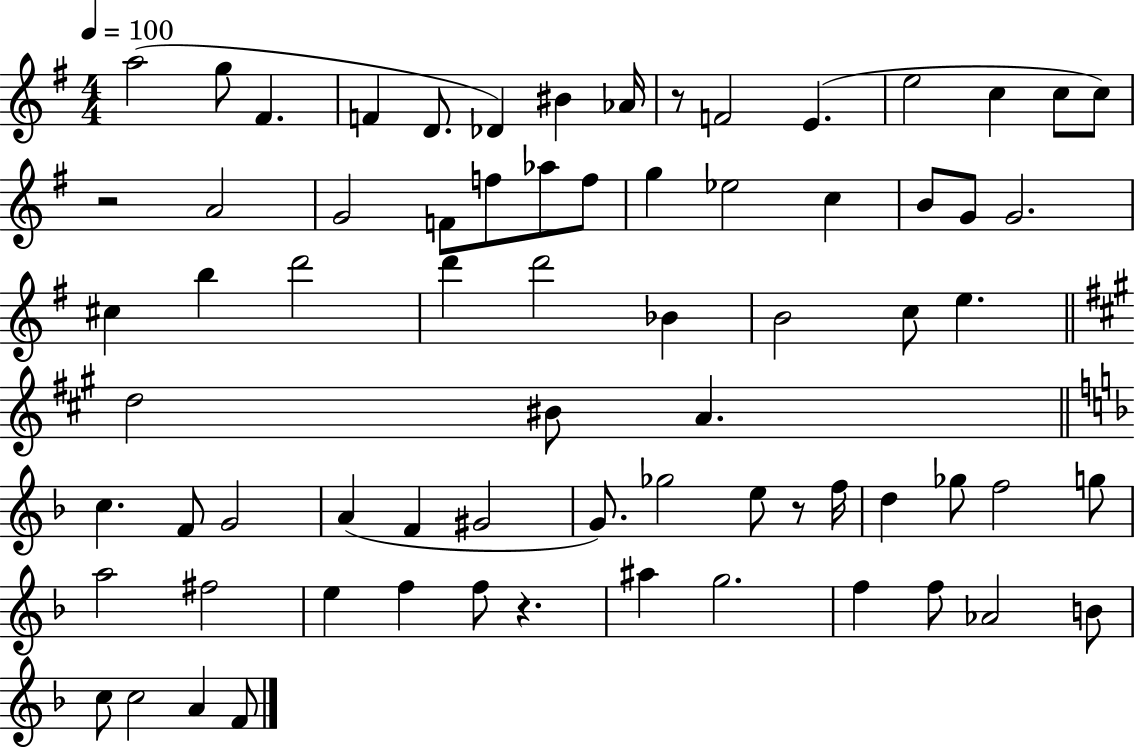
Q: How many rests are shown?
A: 4